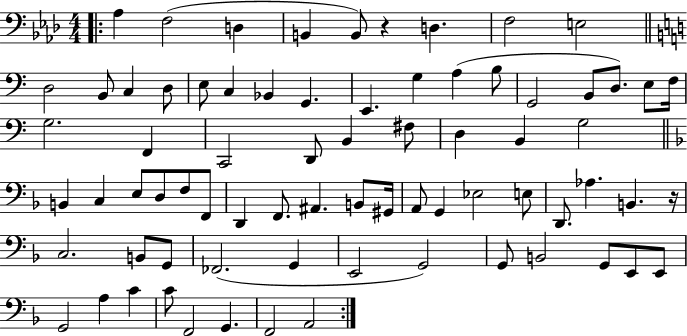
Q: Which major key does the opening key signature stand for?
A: Ab major